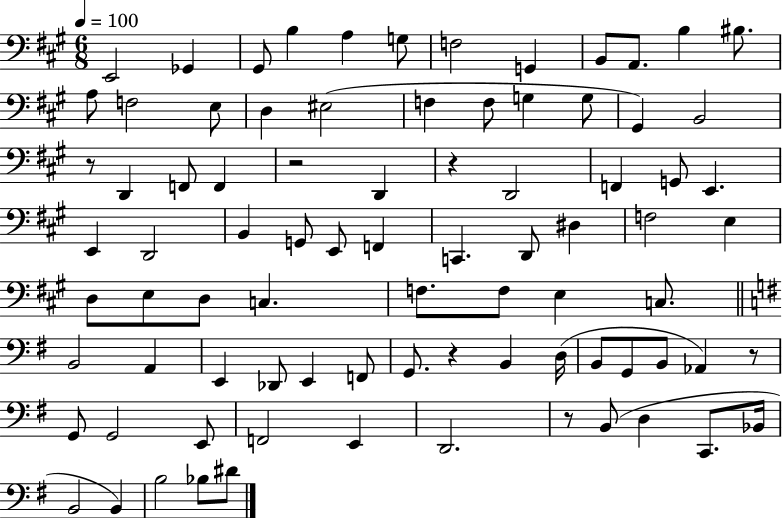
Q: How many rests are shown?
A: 6